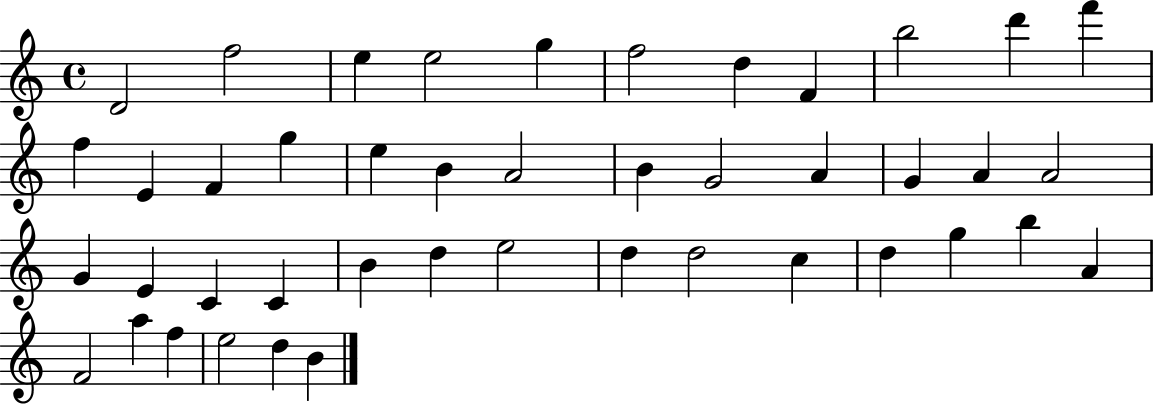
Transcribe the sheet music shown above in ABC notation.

X:1
T:
M:C
L:1/8
K:C
D4 f4 | e2 e4 g2 | f4 d2 F2 | b4 d'2 f'2 |
f2 E2 F2 g2 | e2 B2 A4 | B2 G4 A2 | G2 A2 A4 |
G2 E2 C2 C2 | B2 d2 e4 | d2 d4 c2 | d2 g2 b2 A2 |
F4 a2 f2 | e4 d2 B2 |]